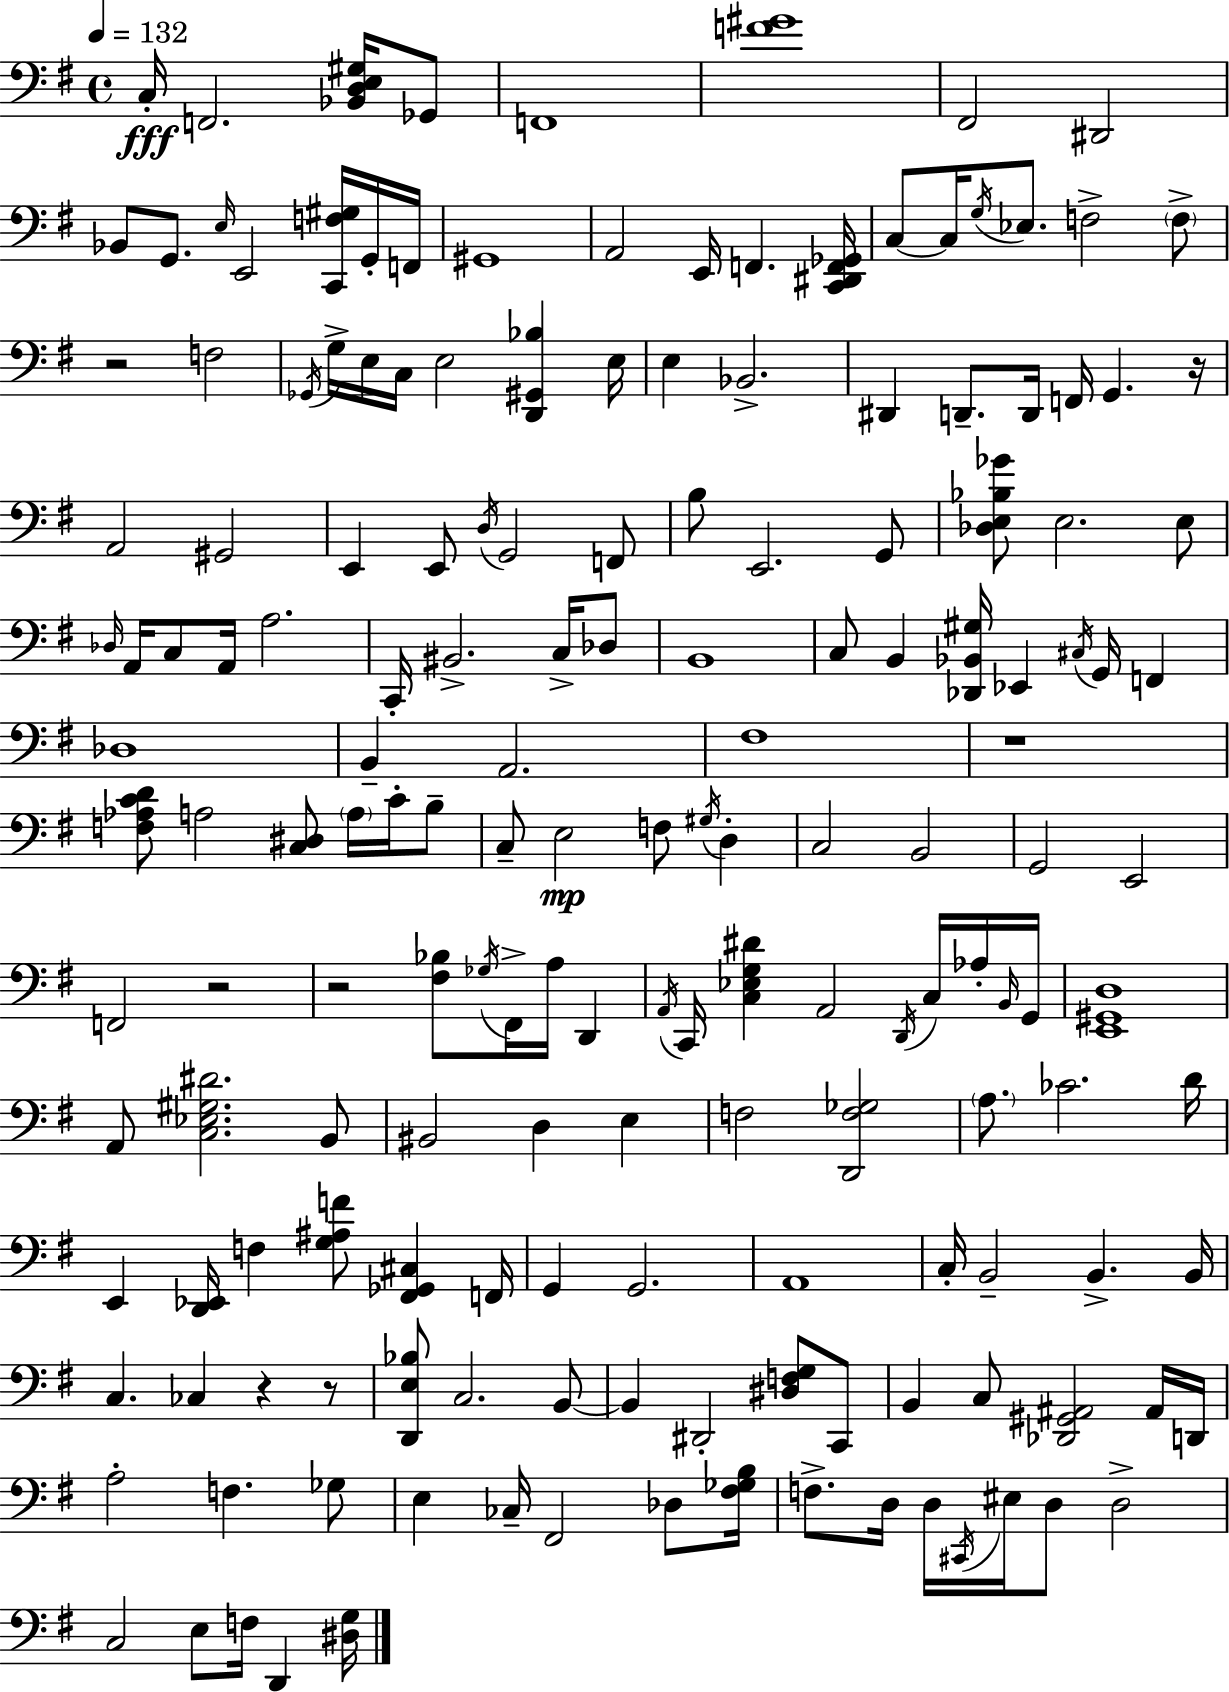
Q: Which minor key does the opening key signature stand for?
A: E minor